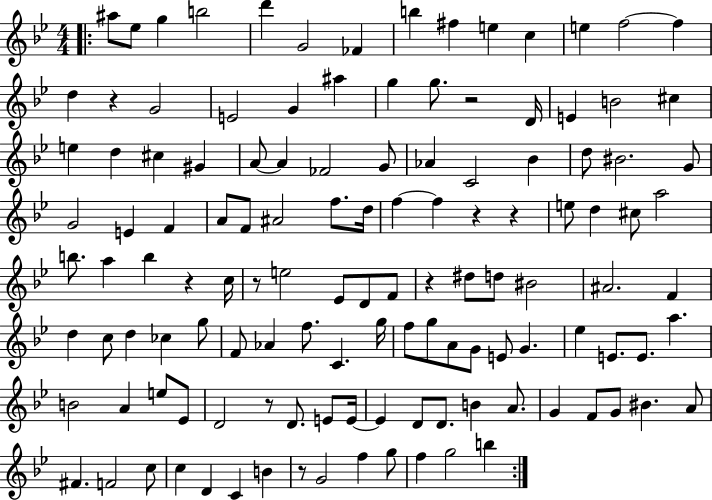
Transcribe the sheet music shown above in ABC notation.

X:1
T:
M:4/4
L:1/8
K:Bb
|: ^a e g2 =b4 | d'2 G4 _F2 | =b2 ^f2 =e2 c2 | =e2 f4- f2 |
d2 z2 G4 | =E4 G2 ^a2 | g2 g3/2 z4 D/2 | =E2 =B4 ^c2 |
=e2 d2 ^c2 ^G2 | A- A2 _F4 G | _A2 C4 B2 | d ^B6 G |
G4 =E2 F2 | A F ^A4 f3/2 d/2 | f2- f2 z2 z2 | =e d2 ^c a4 |
=b3/2 a2 =b2 z2 c/2 | z =e4 _E D F | z2 ^d =d ^B4 | ^A6 F2 |
d2 c d2 _c2 g | F _A2 f3/2 C3 g/2 | f g A G =E G3 | e2 =E3/2 =E3/2 a3 |
=B4 A2 =e _E | D4 z D3/2 =E =E/2- | =E2 D D3/2 =B2 A3/2 | G2 F G ^B3 A |
^F3 =F4 c | c2 D2 C2 =B2 | z G4 f2 g | f2 g4 =b2 :|